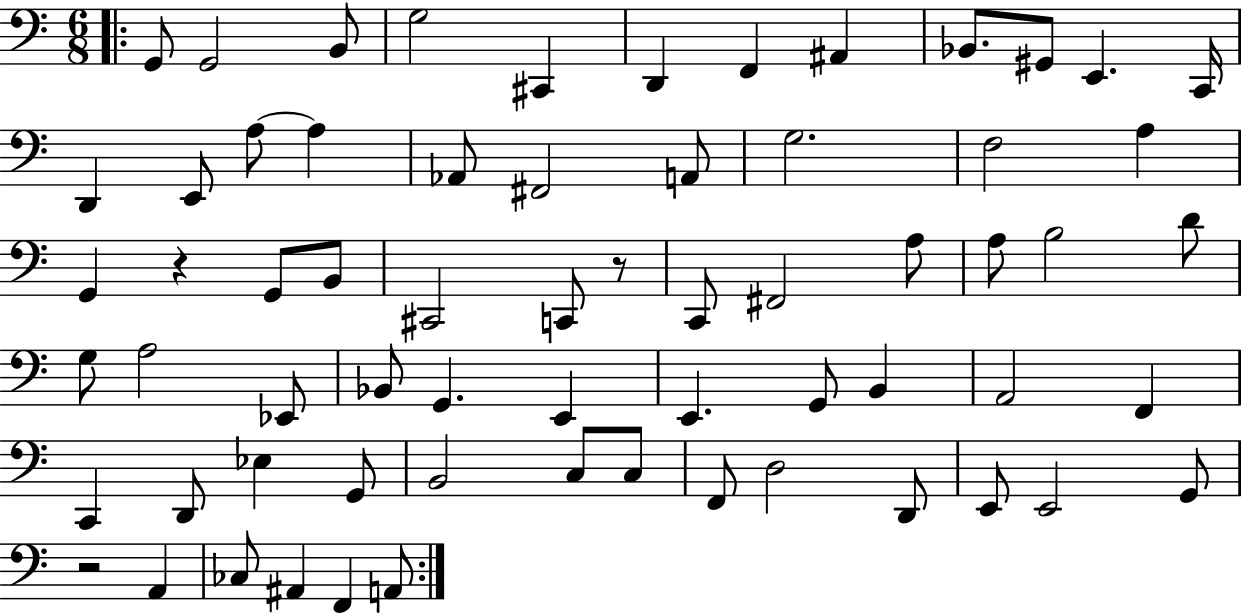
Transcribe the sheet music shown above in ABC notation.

X:1
T:
M:6/8
L:1/8
K:C clef=bass
|: G,, G,,4 B,, | G,4 ^C,,2 | D,,2 F,,2 ^A,,2 | _B,,3/2 ^G,, E,,3 C,,/2 |
D,,2 E,, A,- A,2 | _A,, ^F,,4 =A,, | G,6 | F,4 A,2 |
G,,2 z2 G,, B,, | ^C,,4 =C,, z | C,, ^F,,4 A, | A, B,4 D |
G, A,4 _E,, | _B,, G,,3 E,,2 | E,,3 G,, B,,2 | A,,4 F,,2 |
C,,2 D,, _E,2 G,, | B,,4 C, C, | F,, D,4 D,, | E,, E,,4 G,, |
z4 A,,2 | _C, ^A,,2 F,,2 =A,, :|